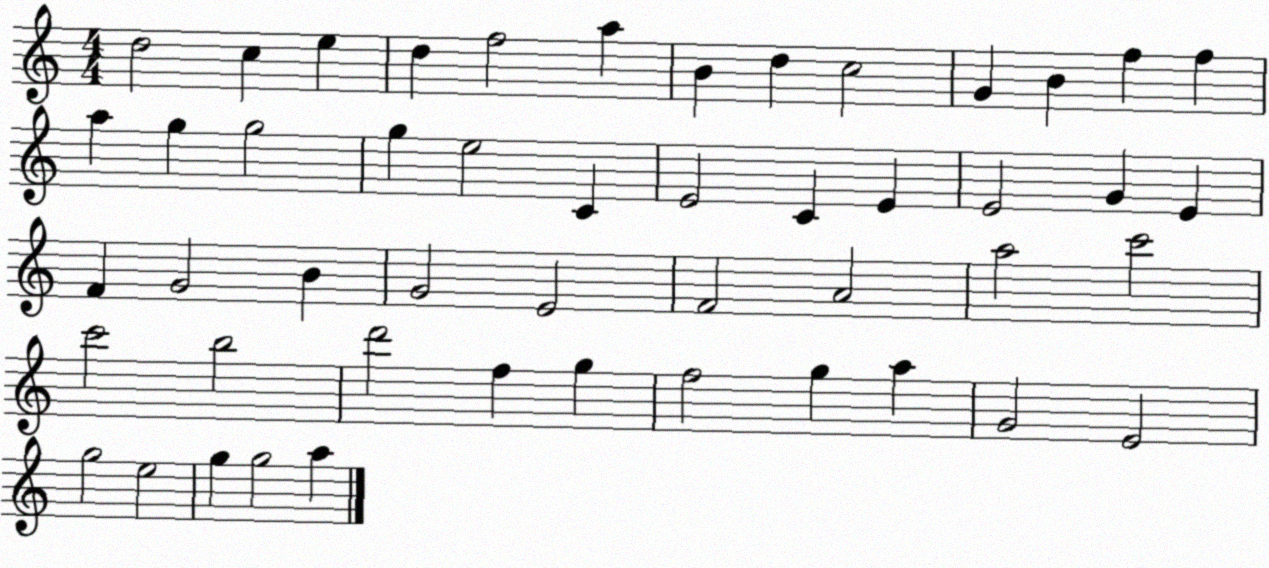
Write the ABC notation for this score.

X:1
T:
M:4/4
L:1/8
K:C
d4 c2 e2 | d2 f4 a2 | B2 d2 c4 | G2 B2 f2 f2 |
a2 g2 g4 | g2 e4 C2 | E4 C2 E2 | E4 G2 E2 |
F2 G4 B2 | G4 E4 | F4 A4 | a4 c'4 |
c'4 b4 | d'4 f2 g2 | f4 g2 a2 | G4 E4 |
g4 e4 | g2 g4 a2 |]